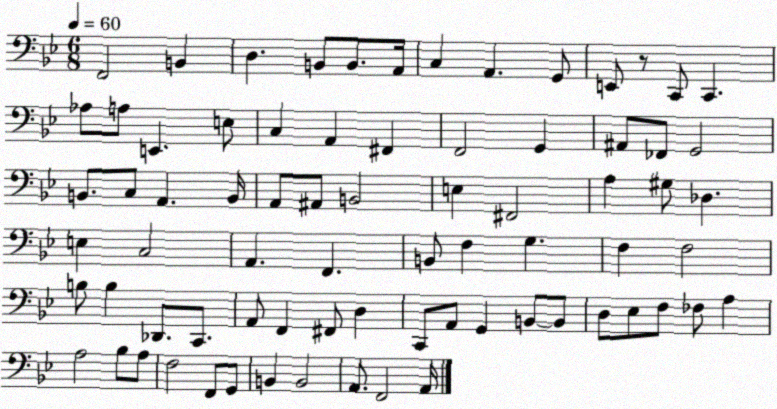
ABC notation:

X:1
T:
M:6/8
L:1/8
Q:1/4=60
K:Bb clef=bass
F,,4 =B,,2 | D,3 =B,, =B,,3/2 A,,/2 | C,2 A,,3 G,, | =E,, z C,, C,,3 |
_A, =A, =E,,3 =E, | C,2 A,,2 ^F,,2 | F,,4 G,,2 | ^A,, _F,, G,,4 |
=B,,3/2 C, A,,3 =B,,/2 | A,, ^A,, =B,,4 | =E,2 ^F,,4 | A,2 ^G, _D,3 |
=E,2 C,4 | A,,3 F,,3 | =B,, F,2 G,3 | F,2 F,4 |
=B, =B,2 _D,,3/2 C,,3/2 | A,, F,,2 ^F,, D,2 | C,, A,, G,,2 =B,,- =B,, | D, E, F, _F, A,2 |
A,4 B, A, | F,4 F,, G,, | =B,,2 =B,,4 | A,,3/2 F,,4 A,,/2 |]